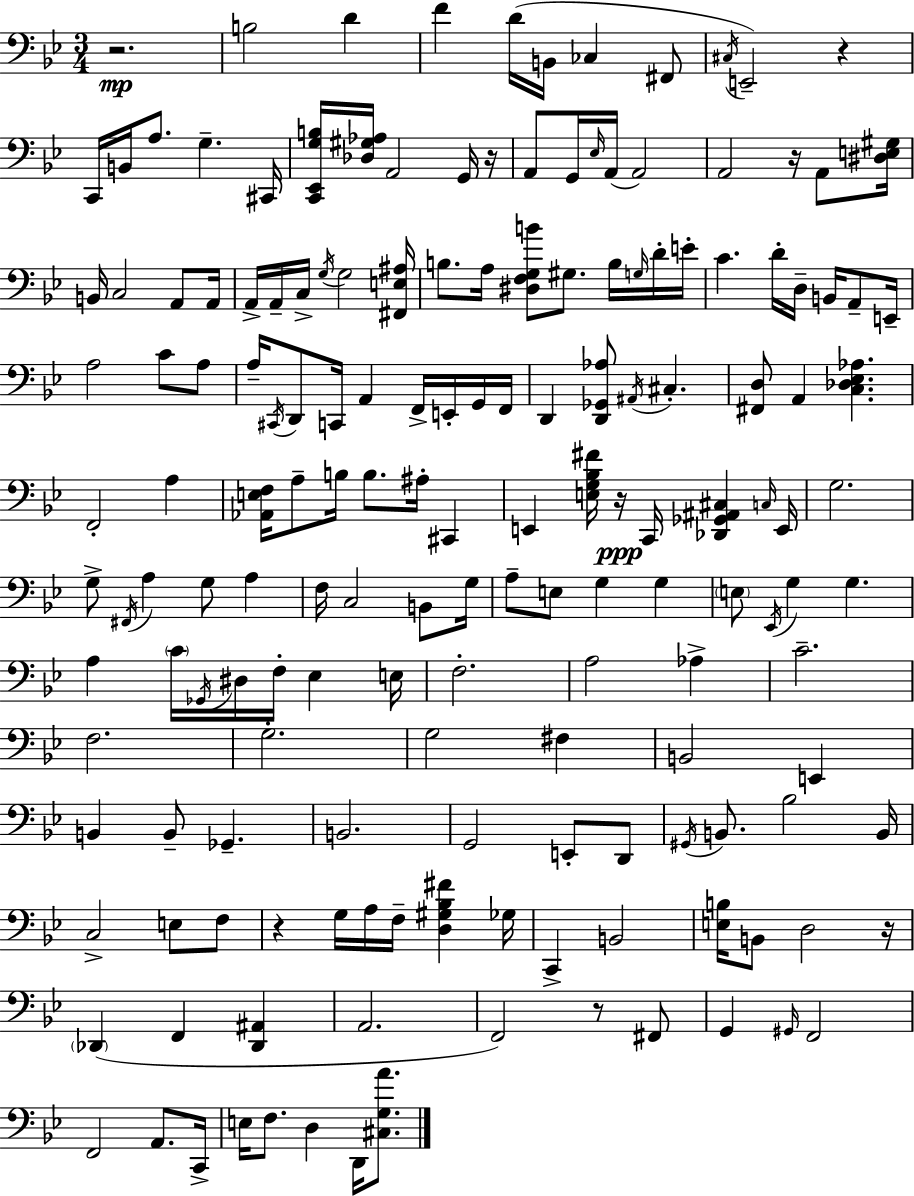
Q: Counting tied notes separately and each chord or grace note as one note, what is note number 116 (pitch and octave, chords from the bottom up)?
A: F#3